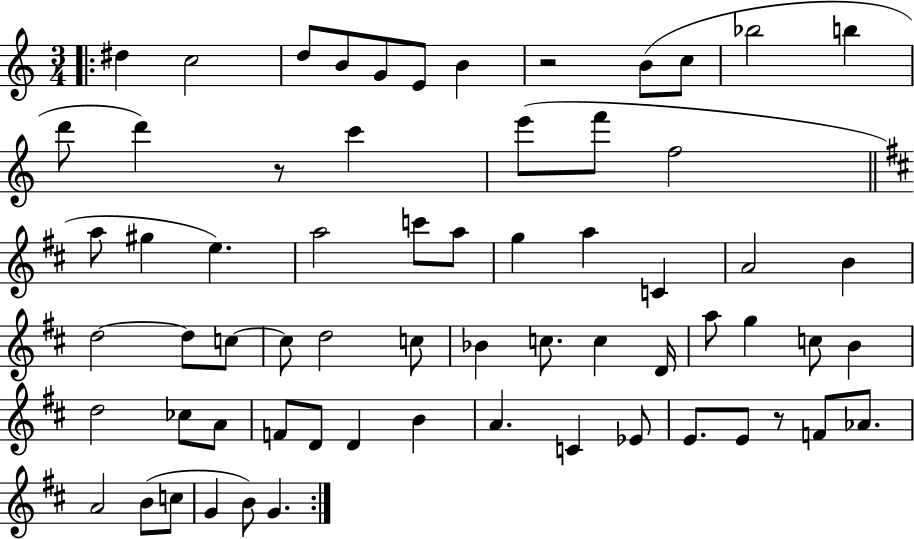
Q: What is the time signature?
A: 3/4